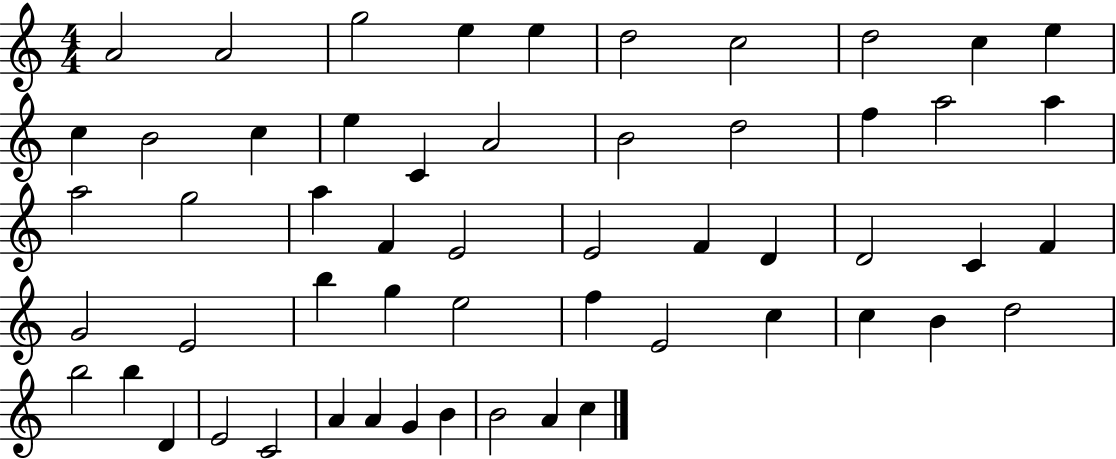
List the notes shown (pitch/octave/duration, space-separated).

A4/h A4/h G5/h E5/q E5/q D5/h C5/h D5/h C5/q E5/q C5/q B4/h C5/q E5/q C4/q A4/h B4/h D5/h F5/q A5/h A5/q A5/h G5/h A5/q F4/q E4/h E4/h F4/q D4/q D4/h C4/q F4/q G4/h E4/h B5/q G5/q E5/h F5/q E4/h C5/q C5/q B4/q D5/h B5/h B5/q D4/q E4/h C4/h A4/q A4/q G4/q B4/q B4/h A4/q C5/q